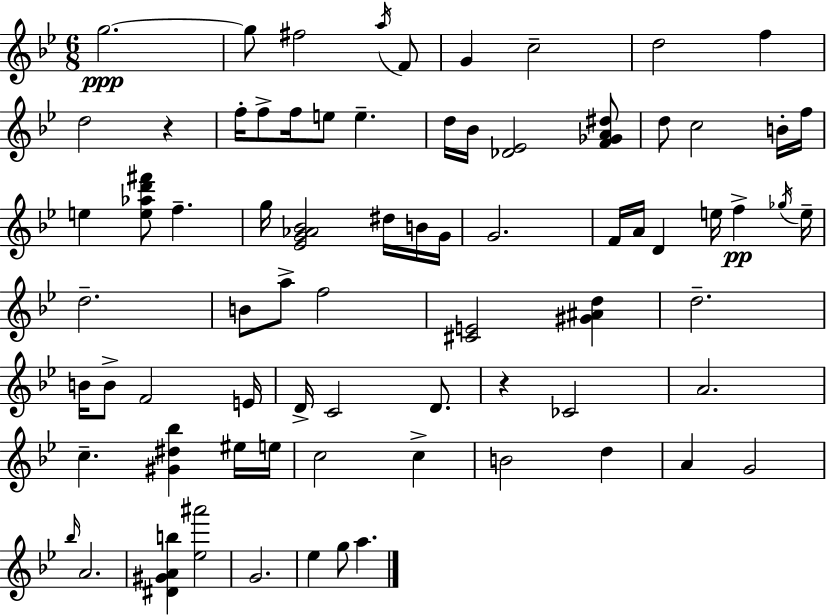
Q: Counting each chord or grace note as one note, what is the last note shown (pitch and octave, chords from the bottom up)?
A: A5